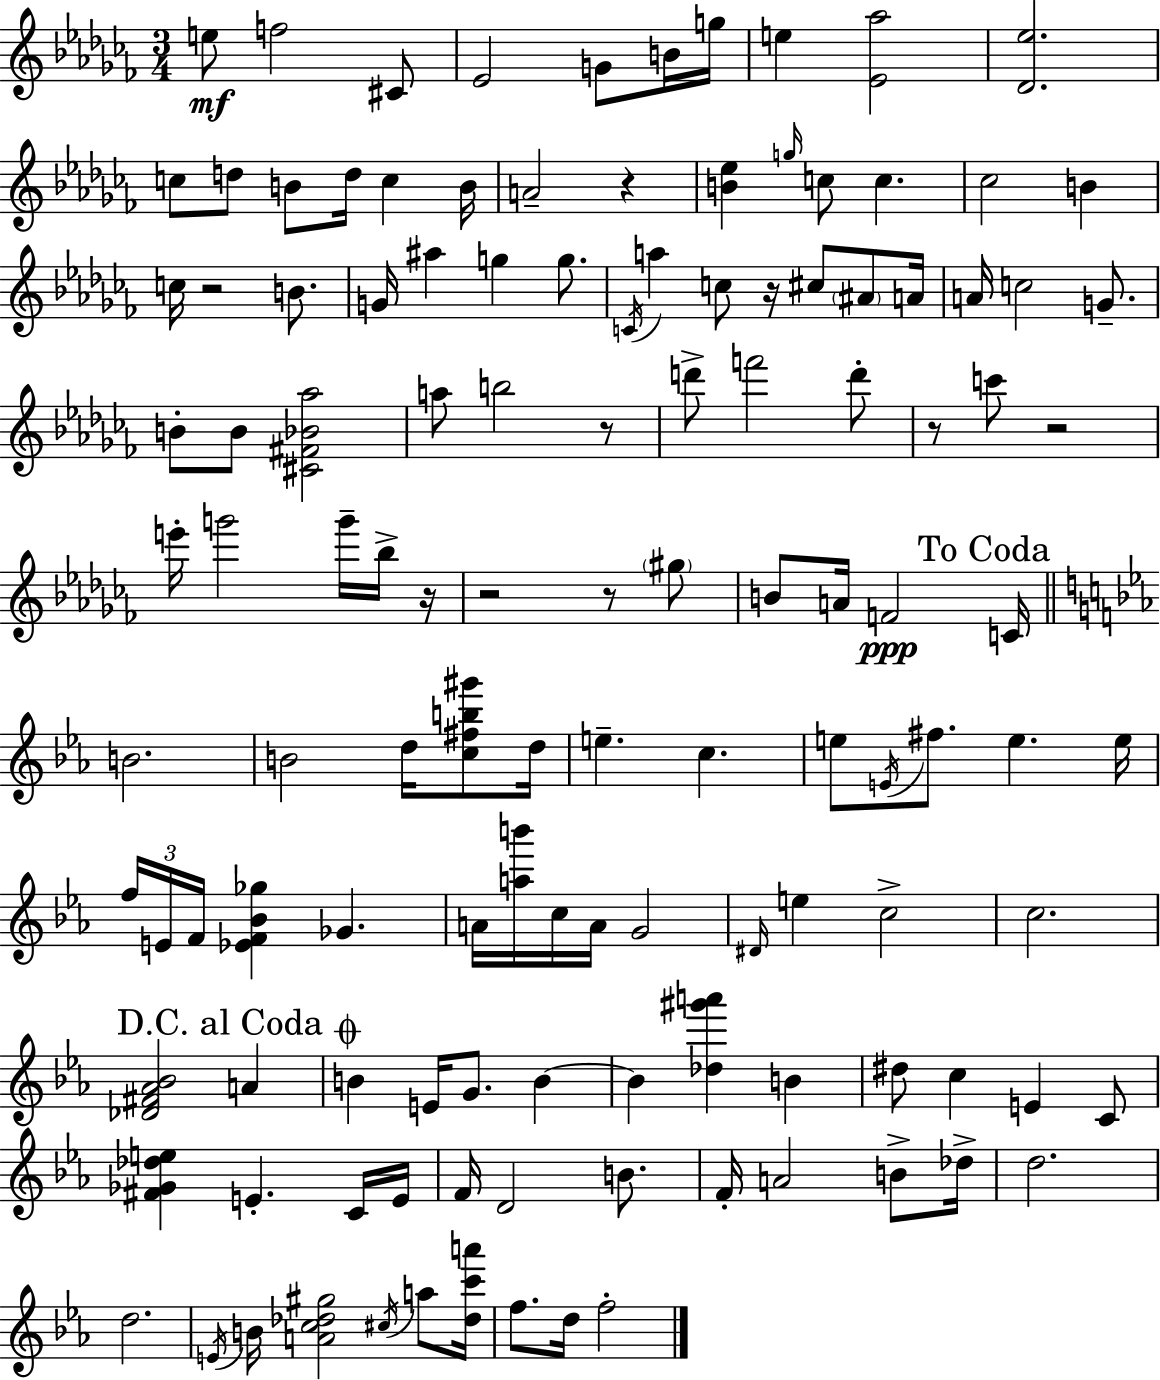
E5/e F5/h C#4/e Eb4/h G4/e B4/s G5/s E5/q [Eb4,Ab5]/h [Db4,Eb5]/h. C5/e D5/e B4/e D5/s C5/q B4/s A4/h R/q [B4,Eb5]/q {G5/s} C5/e C5/q. Cb5/h B4/q C5/s R/h B4/e. G4/s A#5/q G5/q G5/e. {C4/s} A5/q C5/e R/s C#5/e A#4/e A4/s A4/s C5/h G4/e. B4/e B4/e [C#4,F#4,Bb4,Ab5]/h A5/e B5/h R/e D6/e F6/h D6/e R/e C6/e R/h E6/s G6/h G6/s Bb5/s R/s R/h R/e G#5/e B4/e A4/s F4/h C4/s B4/h. B4/h D5/s [C5,F#5,B5,G#6]/e D5/s E5/q. C5/q. E5/e {E4/s} F#5/e. E5/q. E5/s 3(F5/s E4/s F4/s) [Eb4,F4,Bb4,Gb5]/q Gb4/q. A4/s [A5,B6]/s C5/s A4/s G4/h {D#4/s} E5/q C5/h C5/h. [Db4,F#4,Ab4,Bb4]/h A4/q B4/q E4/s G4/e. B4/q B4/q [Db5,G#6,A6]/q B4/q D#5/e C5/q E4/q C4/e [F#4,Gb4,Db5,E5]/q E4/q. C4/s E4/s F4/s D4/h B4/e. F4/s A4/h B4/e Db5/s D5/h. D5/h. {E4/s} B4/s [A4,C5,Db5,G#5]/h {C#5/s} A5/e [Db5,C6,A6]/s F5/e. D5/s F5/h